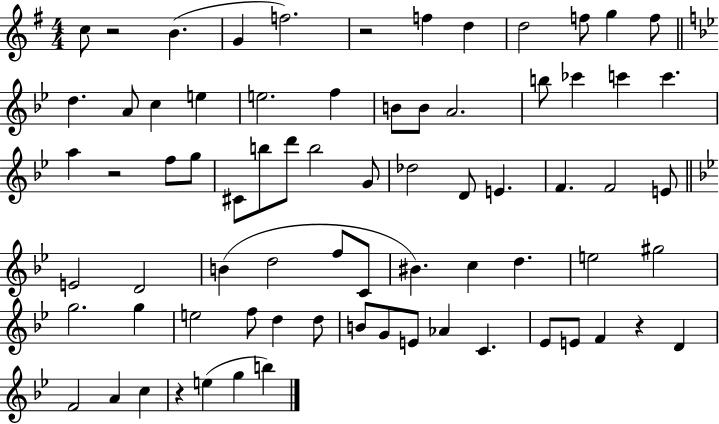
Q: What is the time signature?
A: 4/4